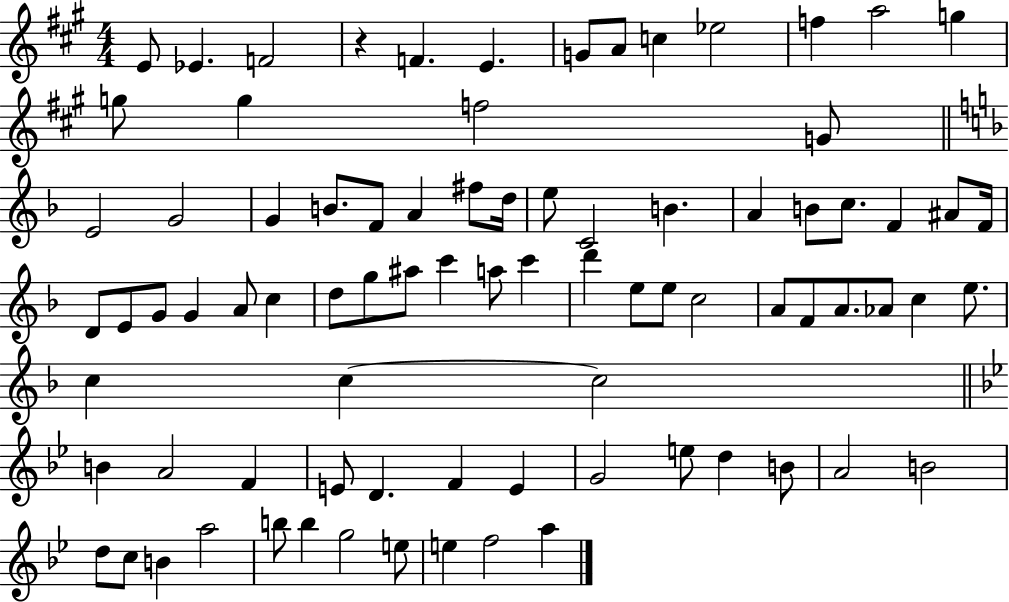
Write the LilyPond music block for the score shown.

{
  \clef treble
  \numericTimeSignature
  \time 4/4
  \key a \major
  e'8 ees'4. f'2 | r4 f'4. e'4. | g'8 a'8 c''4 ees''2 | f''4 a''2 g''4 | \break g''8 g''4 f''2 g'8 | \bar "||" \break \key f \major e'2 g'2 | g'4 b'8. f'8 a'4 fis''8 d''16 | e''8 c'2 b'4. | a'4 b'8 c''8. f'4 ais'8 f'16 | \break d'8 e'8 g'8 g'4 a'8 c''4 | d''8 g''8 ais''8 c'''4 a''8 c'''4 | d'''4 e''8 e''8 c''2 | a'8 f'8 a'8. aes'8 c''4 e''8. | \break c''4 c''4~ c''2 | \bar "||" \break \key bes \major b'4 a'2 f'4 | e'8 d'4. f'4 e'4 | g'2 e''8 d''4 b'8 | a'2 b'2 | \break d''8 c''8 b'4 a''2 | b''8 b''4 g''2 e''8 | e''4 f''2 a''4 | \bar "|."
}